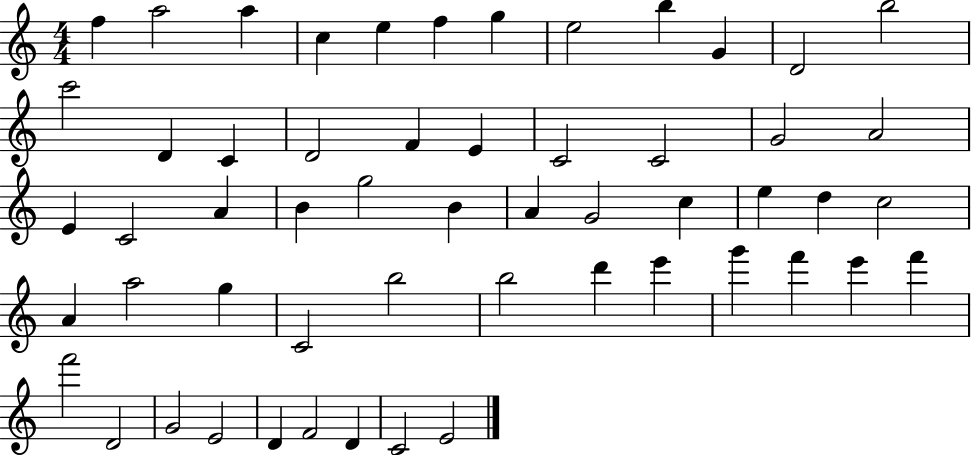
{
  \clef treble
  \numericTimeSignature
  \time 4/4
  \key c \major
  f''4 a''2 a''4 | c''4 e''4 f''4 g''4 | e''2 b''4 g'4 | d'2 b''2 | \break c'''2 d'4 c'4 | d'2 f'4 e'4 | c'2 c'2 | g'2 a'2 | \break e'4 c'2 a'4 | b'4 g''2 b'4 | a'4 g'2 c''4 | e''4 d''4 c''2 | \break a'4 a''2 g''4 | c'2 b''2 | b''2 d'''4 e'''4 | g'''4 f'''4 e'''4 f'''4 | \break f'''2 d'2 | g'2 e'2 | d'4 f'2 d'4 | c'2 e'2 | \break \bar "|."
}